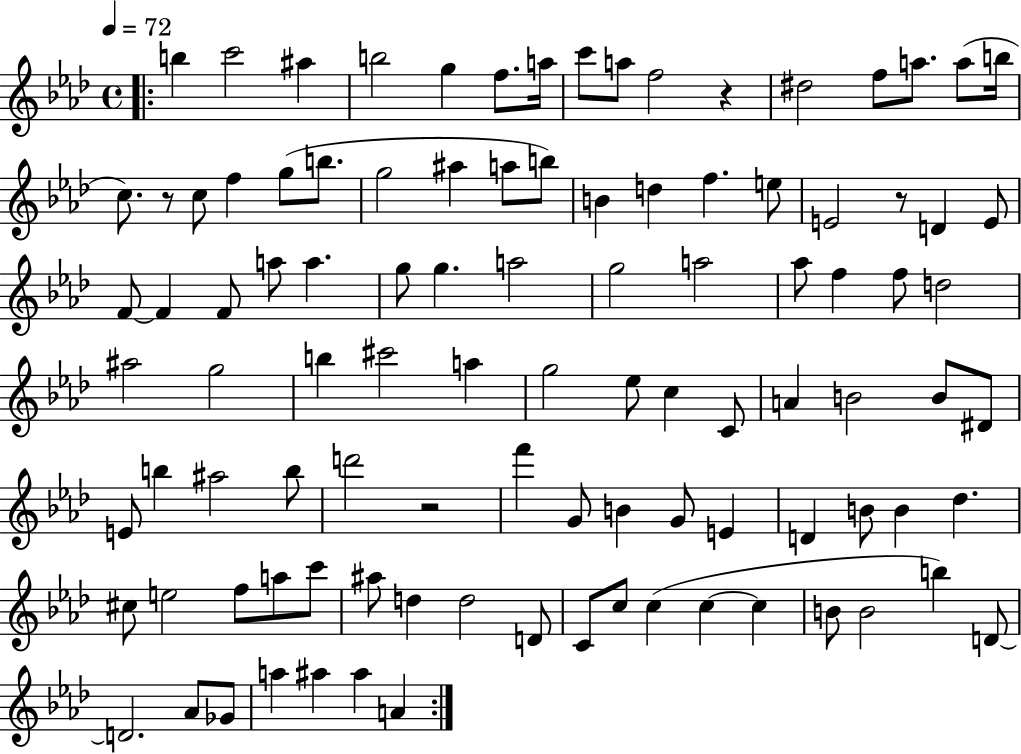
{
  \clef treble
  \time 4/4
  \defaultTimeSignature
  \key aes \major
  \tempo 4 = 72
  \repeat volta 2 { \bar ".|:" b''4 c'''2 ais''4 | b''2 g''4 f''8. a''16 | c'''8 a''8 f''2 r4 | dis''2 f''8 a''8. a''8( b''16 | \break c''8.) r8 c''8 f''4 g''8( b''8. | g''2 ais''4 a''8 b''8) | b'4 d''4 f''4. e''8 | e'2 r8 d'4 e'8 | \break f'8~ f'4 f'8 a''8 a''4. | g''8 g''4. a''2 | g''2 a''2 | aes''8 f''4 f''8 d''2 | \break ais''2 g''2 | b''4 cis'''2 a''4 | g''2 ees''8 c''4 c'8 | a'4 b'2 b'8 dis'8 | \break e'8 b''4 ais''2 b''8 | d'''2 r2 | f'''4 g'8 b'4 g'8 e'4 | d'4 b'8 b'4 des''4. | \break cis''8 e''2 f''8 a''8 c'''8 | ais''8 d''4 d''2 d'8 | c'8 c''8 c''4( c''4~ c''4 | b'8 b'2 b''4) d'8~ | \break d'2. aes'8 ges'8 | a''4 ais''4 ais''4 a'4 | }
}